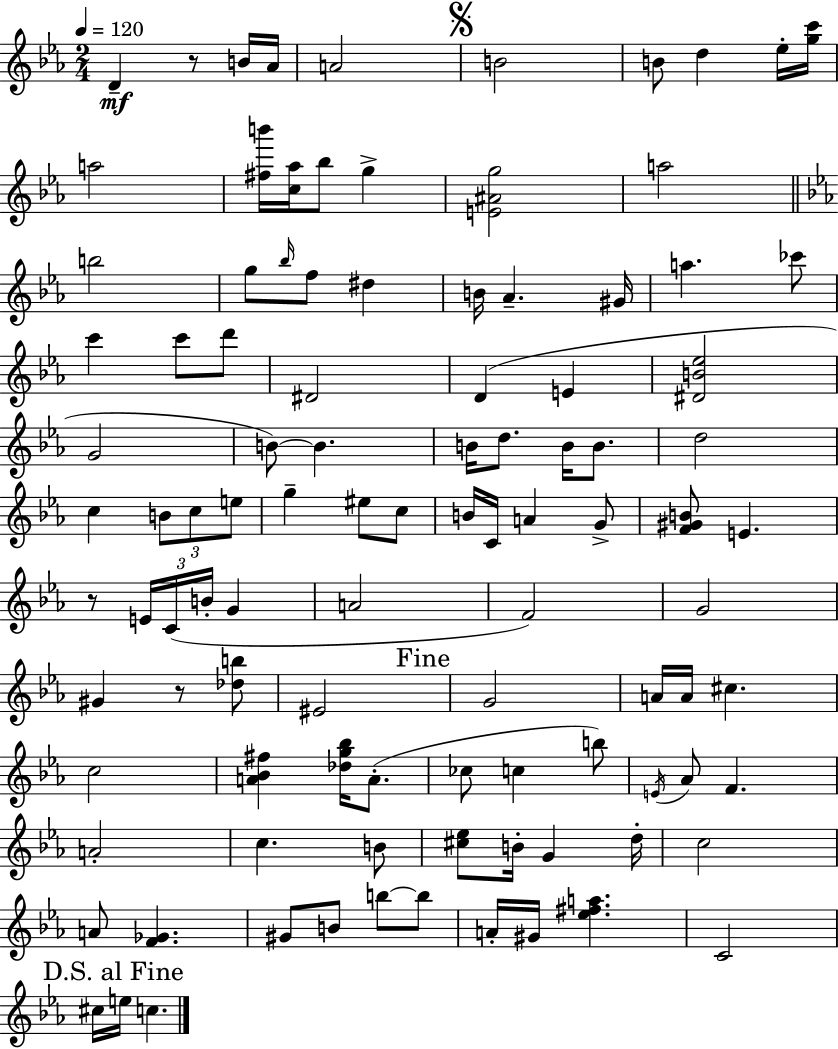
D4/q R/e B4/s Ab4/s A4/h B4/h B4/e D5/q Eb5/s [G5,C6]/s A5/h [F#5,B6]/s [C5,Ab5]/s Bb5/e G5/q [E4,A#4,G5]/h A5/h B5/h G5/e {Bb5/s} F5/e D#5/q B4/s Ab4/q. G#4/s A5/q. Cb6/e C6/q C6/e D6/e D#4/h D4/q E4/q [D#4,B4,Eb5]/h G4/h B4/e B4/q. B4/s D5/e. B4/s B4/e. D5/h C5/q 3(B4/e C5/e E5/e) G5/q E#5/e C5/e B4/s C4/s A4/q G4/e [F4,G#4,B4]/e E4/q. R/e 3(E4/s C4/s B4/s) G4/q A4/h F4/h G4/h G#4/q R/e [Db5,B5]/e E#4/h G4/h A4/s A4/s C#5/q. C5/h [A4,Bb4,F#5]/q [Db5,G5,Bb5]/s A4/e. Cb5/e C5/q B5/e {E4/s} Ab4/e F4/q. A4/h C5/q. B4/e [C#5,Eb5]/e B4/s G4/q D5/s C5/h A4/e [F4,Gb4]/q. G#4/e B4/e B5/e B5/e A4/s G#4/s [Eb5,F#5,A5]/q. C4/h C#5/s E5/s C5/q.